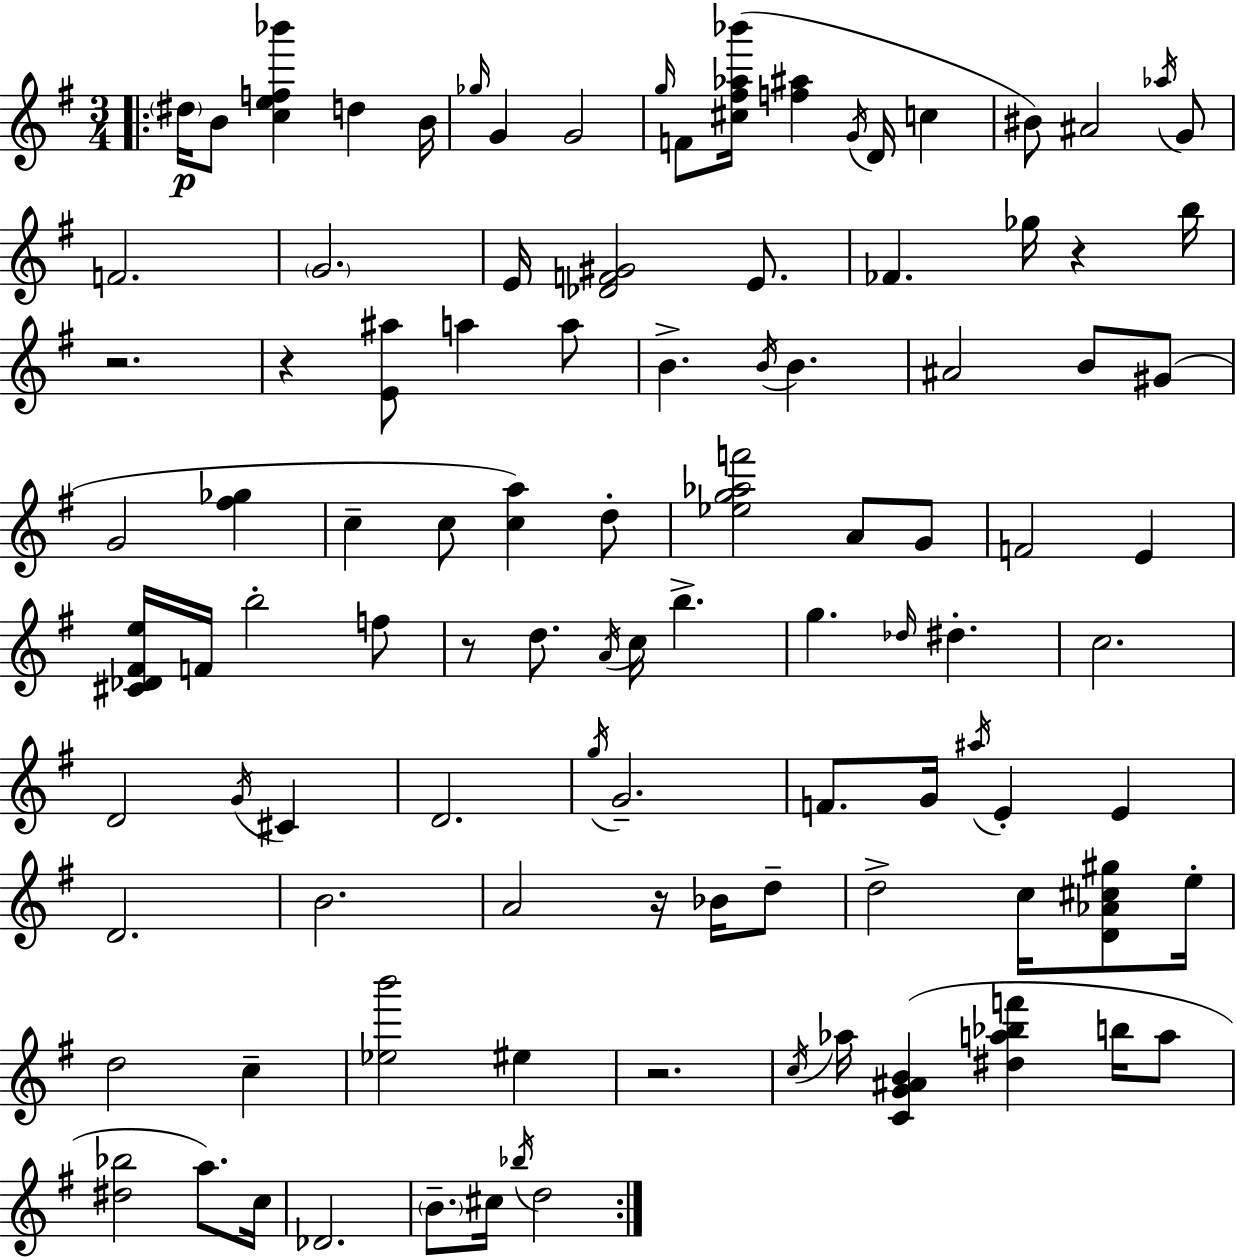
D#5/s B4/e [C5,E5,F5,Bb6]/q D5/q B4/s {Gb5/s} G4/q G4/h {G5/s} F4/e [C#5,F#5,Ab5,Bb6]/s [F5,A#5]/q {G4/s} D4/s C5/q B#4/e A#4/h {Ab5/s} G4/e F4/h. G4/h. E4/s [Db4,F4,G#4]/h E4/e. Fb4/q. Gb5/s R/q B5/s R/h. R/q [E4,A#5]/e A5/q A5/e B4/q. {B4/s} B4/q. A#4/h B4/e G#4/e G4/h [F#5,Gb5]/q C5/q C5/e [C5,A5]/q D5/e [Eb5,G5,Ab5,F6]/h A4/e G4/e F4/h E4/q [C#4,Db4,F#4,E5]/s F4/s B5/h F5/e R/e D5/e. {A4/s} C5/s B5/q. G5/q. {Db5/s} D#5/q. C5/h. D4/h {G4/s} C#4/q D4/h. {G5/s} G4/h. F4/e. G4/s {A#5/s} E4/q E4/q D4/h. B4/h. A4/h R/s Bb4/s D5/e D5/h C5/s [D4,Ab4,C#5,G#5]/e E5/s D5/h C5/q [Eb5,B6]/h E#5/q R/h. {C5/s} Ab5/s [C4,G4,A#4,B4]/q [D#5,A5,Bb5,F6]/q B5/s A5/e [D#5,Bb5]/h A5/e. C5/s Db4/h. B4/e. C#5/s {Bb5/s} D5/h